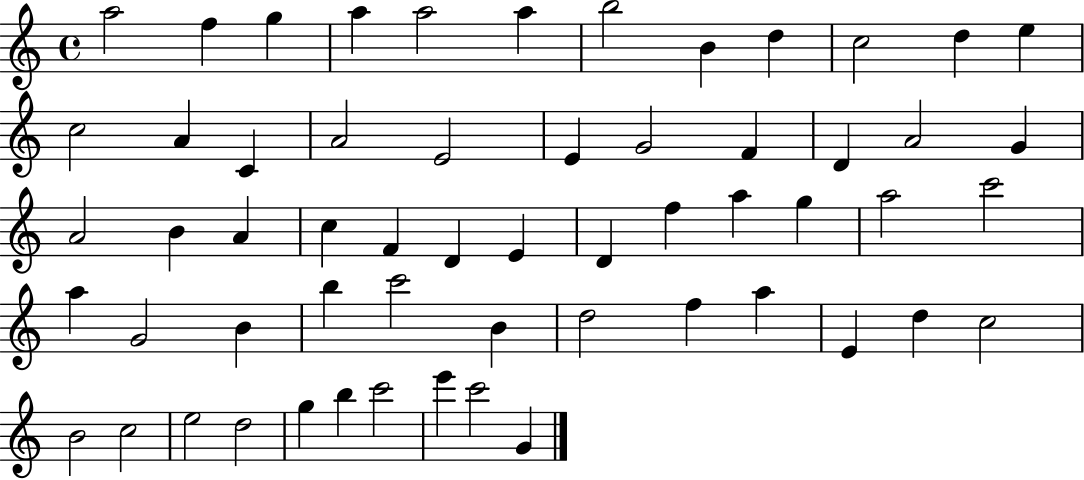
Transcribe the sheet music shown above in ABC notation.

X:1
T:
M:C
L:1/8
K:C
a4 f2 g2 | a2 a4 a2 | b4 B2 d2 | c4 d2 e2 |
c4 A2 C2 | A4 E4 | E2 G4 F2 | D2 A4 G2 |
A4 B2 A2 | c2 F2 D2 E2 | D2 f2 a2 g2 | a4 c'4 |
a2 G4 B2 | b2 c'4 B2 | d4 f2 a2 | E2 d2 c4 |
B4 c4 | e4 d4 | g2 b2 c'4 | e'2 c'4 G2 |]